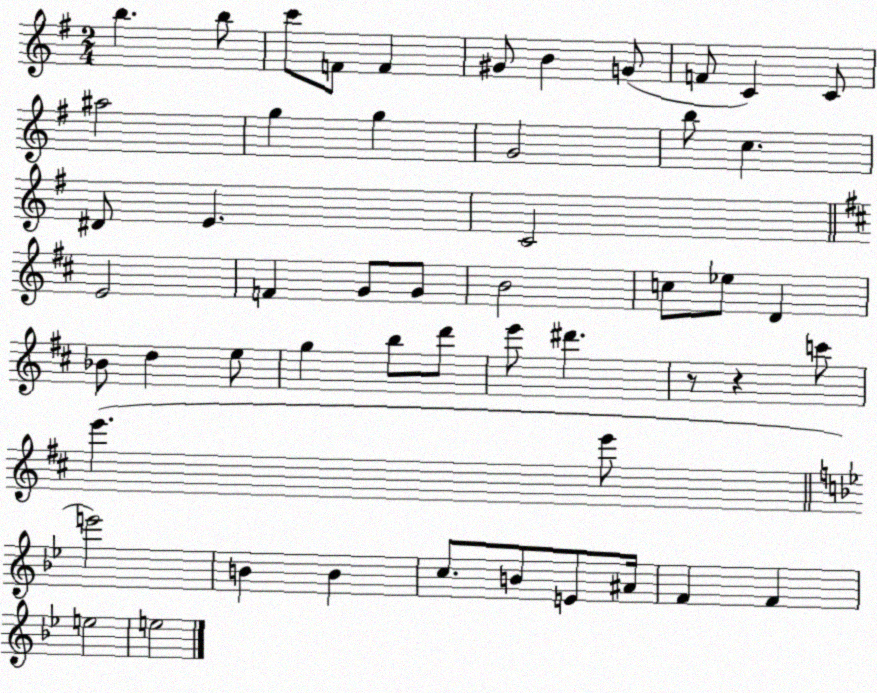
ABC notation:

X:1
T:
M:2/4
L:1/8
K:G
b3 b | c' =F =F2 | ^G B2 (=G | =F C2) C |
^a4 | g2 g2 | G4 | b c3 |
^D E3 | C4 ||
K:D
E4 | =F2 G G | B4 | =c _e D2 |
_B d2 e | g2 b d' | e' ^d'3 | z z2 =c' |
(e'3 e' ||
K:Bb
=e'4) | =B2 =B2 | c3/2 =B =E ^A/2 | F2 F2 |
=e4 | =e4 |]